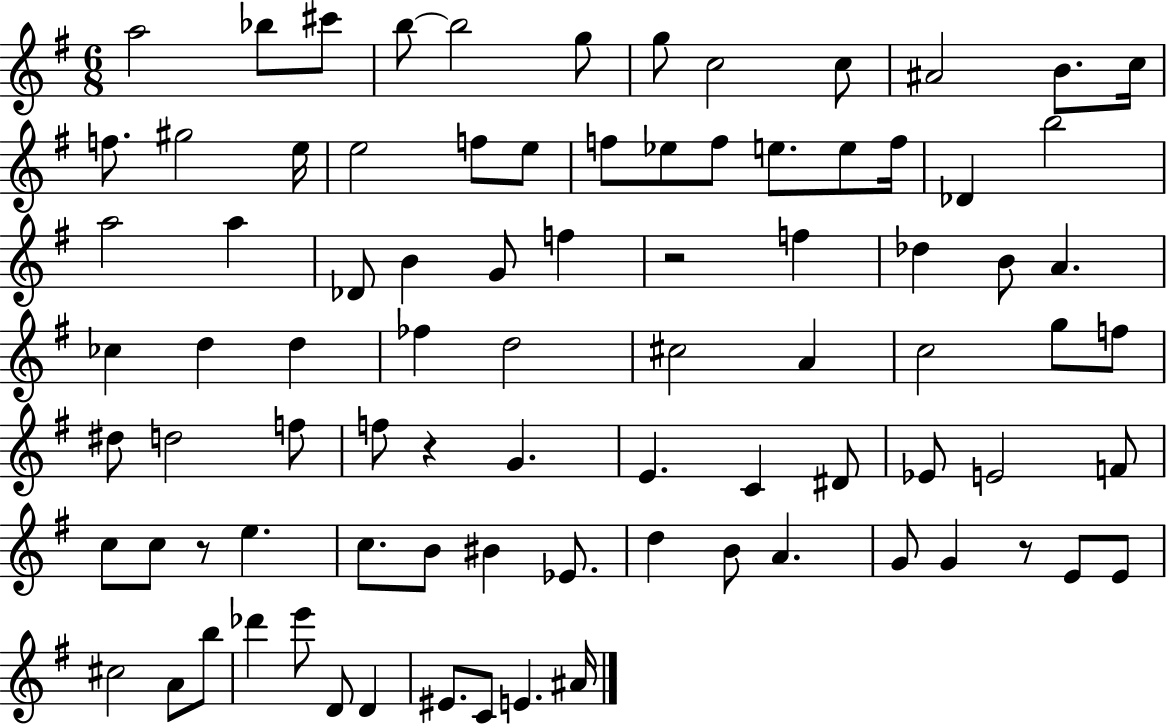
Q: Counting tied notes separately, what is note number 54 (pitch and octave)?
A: D#4